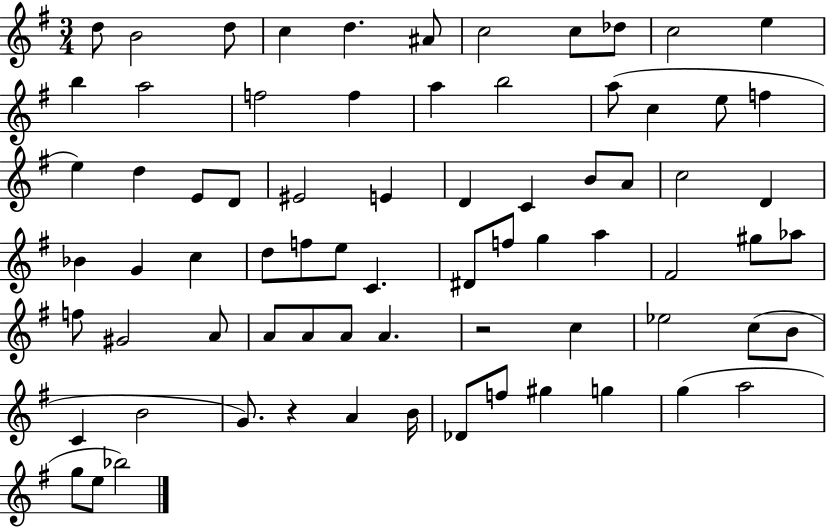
X:1
T:
M:3/4
L:1/8
K:G
d B4 d | c2 d3 ^A | c4 c _d | c4 e2 |
b2 a4 | =f4 =f2 | a2 b4 | (a c2 e =f2 |
e2) d2 E D | ^E4 =E2 | D2 C2 B A | c4 D2 |
_B2 G2 c2 | d =f e C3 | ^D =f g2 a2 | F4 ^g _a |
=f ^G4 A | A A A A3 | z4 c2 | _e4 (c B |
C2 B4 | G3/2) z2 A2 B/2 | _D =f ^g2 =g2 | (g2 a4 |
g e _b4) |]